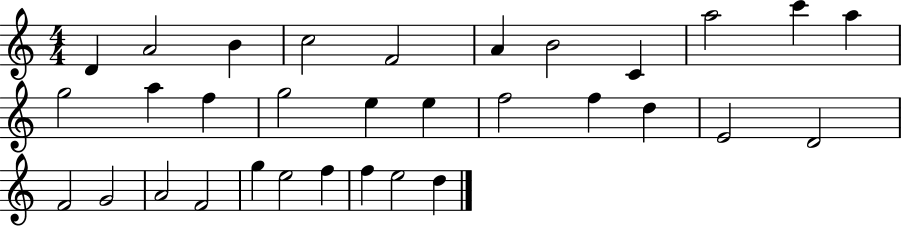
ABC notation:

X:1
T:
M:4/4
L:1/8
K:C
D2 A4 B2 | c4 F4 | A2 B4 C2 | a4 c'2 a2 |
g4 a2 f2 | g4 e2 e2 | f4 f2 d2 | E4 D4 |
F4 G4 | A4 F4 | g2 e4 f2 | f2 e4 d2 |]